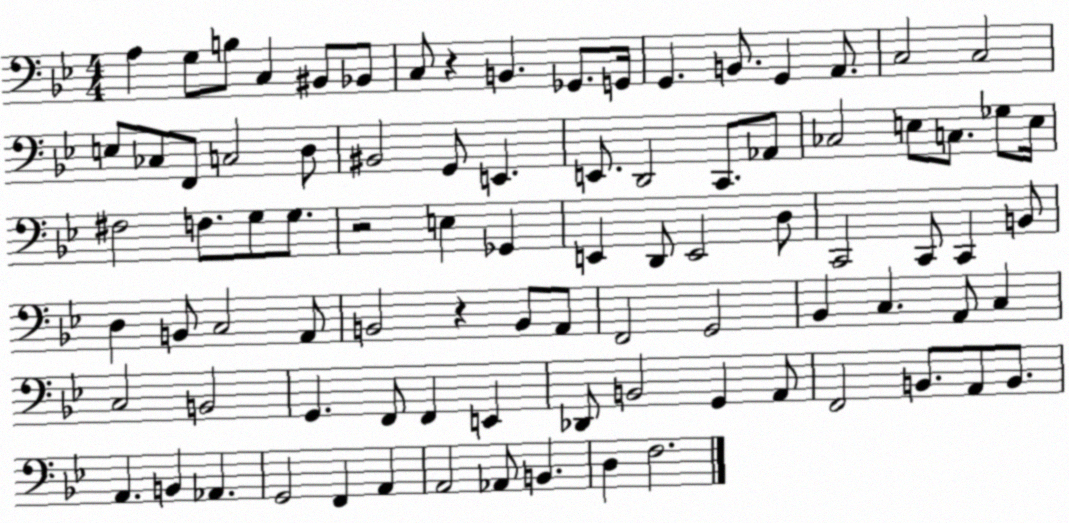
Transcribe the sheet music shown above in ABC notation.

X:1
T:
M:4/4
L:1/8
K:Bb clef=bass
A,2 G, =B, C,2 ^B,, _B,, | C, z2 =B,,3 _G,,3/2 =G,,/2 | G,,3 =B,,3/2 G,,2 A,,3/2 | C,4 C,4 |
=E, _C, F,, =C,4 D, | ^B,,4 G,, =E,,3 | =E,,3/2 D,,4 C,,3/2 _A,, | _C,4 =E, =C,3/2 _G, =E,/2 |
^F,4 =F,3/2 G, G,3/2 | z4 =E,2 _G,,2 | =E,,2 D,, =E,,4 D, | C,,4 C,, C,,2 =B,, |
D,2 =B,, C,4 A,, | =B,,4 z2 =B,, A,, | F,,4 G,,4 | B,,2 C,3 A,, C,2 |
C,4 =B,,4 | G,,3 F,, F,,2 =E,,2 | _D,, =B,,4 G,,2 A,, | F,,4 =B,,3/2 A,, =B,,3/2 |
A,,3 =B,,2 _A,,3 | G,,4 F,,2 A,,2 | A,,4 _A,, =B,,3 | D,2 F,6 |]